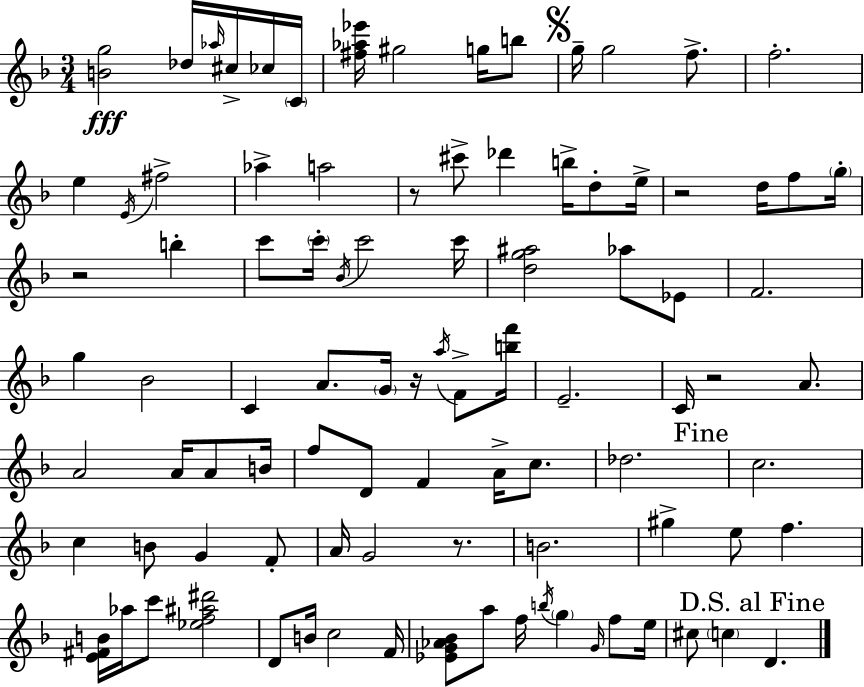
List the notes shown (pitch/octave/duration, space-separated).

[B4,G5]/h Db5/s {Ab5/s} C#5/s Cb5/s C4/s [F#5,Ab5,Eb6]/s G#5/h G5/s B5/e G5/s G5/h F5/e. F5/h. E5/q {E4/s} F#5/h Ab5/q A5/h R/e C#6/e Db6/q B5/s D5/e E5/s R/h D5/s F5/e G5/s R/h B5/q C6/e C6/s {Bb4/s} C6/h C6/s [D5,G5,A#5]/h Ab5/e Eb4/e F4/h. G5/q Bb4/h C4/q A4/e. G4/s R/s {A5/s} F4/e [B5,F6]/s E4/h. C4/s R/h A4/e. A4/h A4/s A4/e B4/s F5/e D4/e F4/q A4/s C5/e. Db5/h. C5/h. C5/q B4/e G4/q F4/e A4/s G4/h R/e. B4/h. G#5/q E5/e F5/q. [E4,F#4,B4]/s Ab5/s C6/e [Eb5,F5,A#5,D#6]/h D4/e B4/s C5/h F4/s [Eb4,G4,Ab4,Bb4]/e A5/e F5/s {B5/s} G5/q {G4/s} F5/e E5/s C#5/e C5/q D4/q.